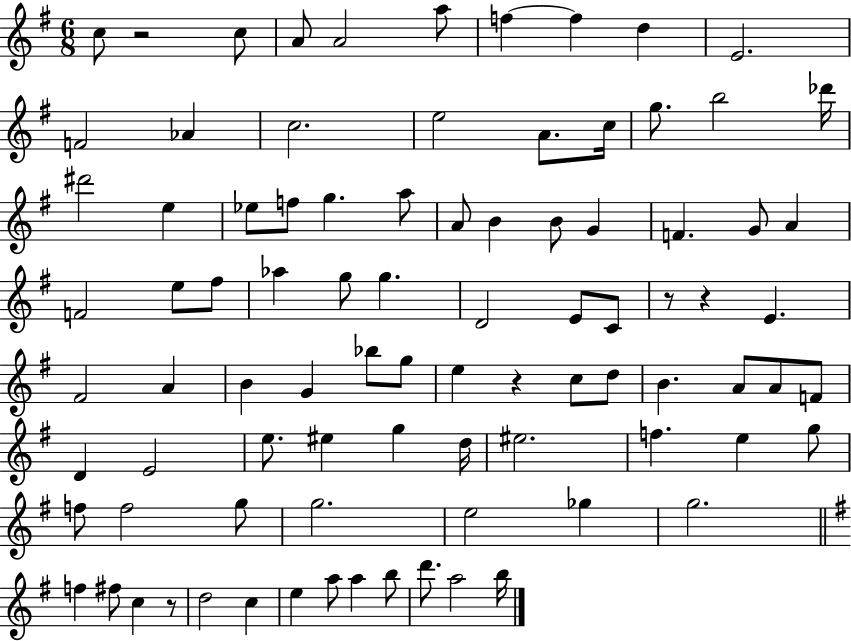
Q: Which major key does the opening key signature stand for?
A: G major